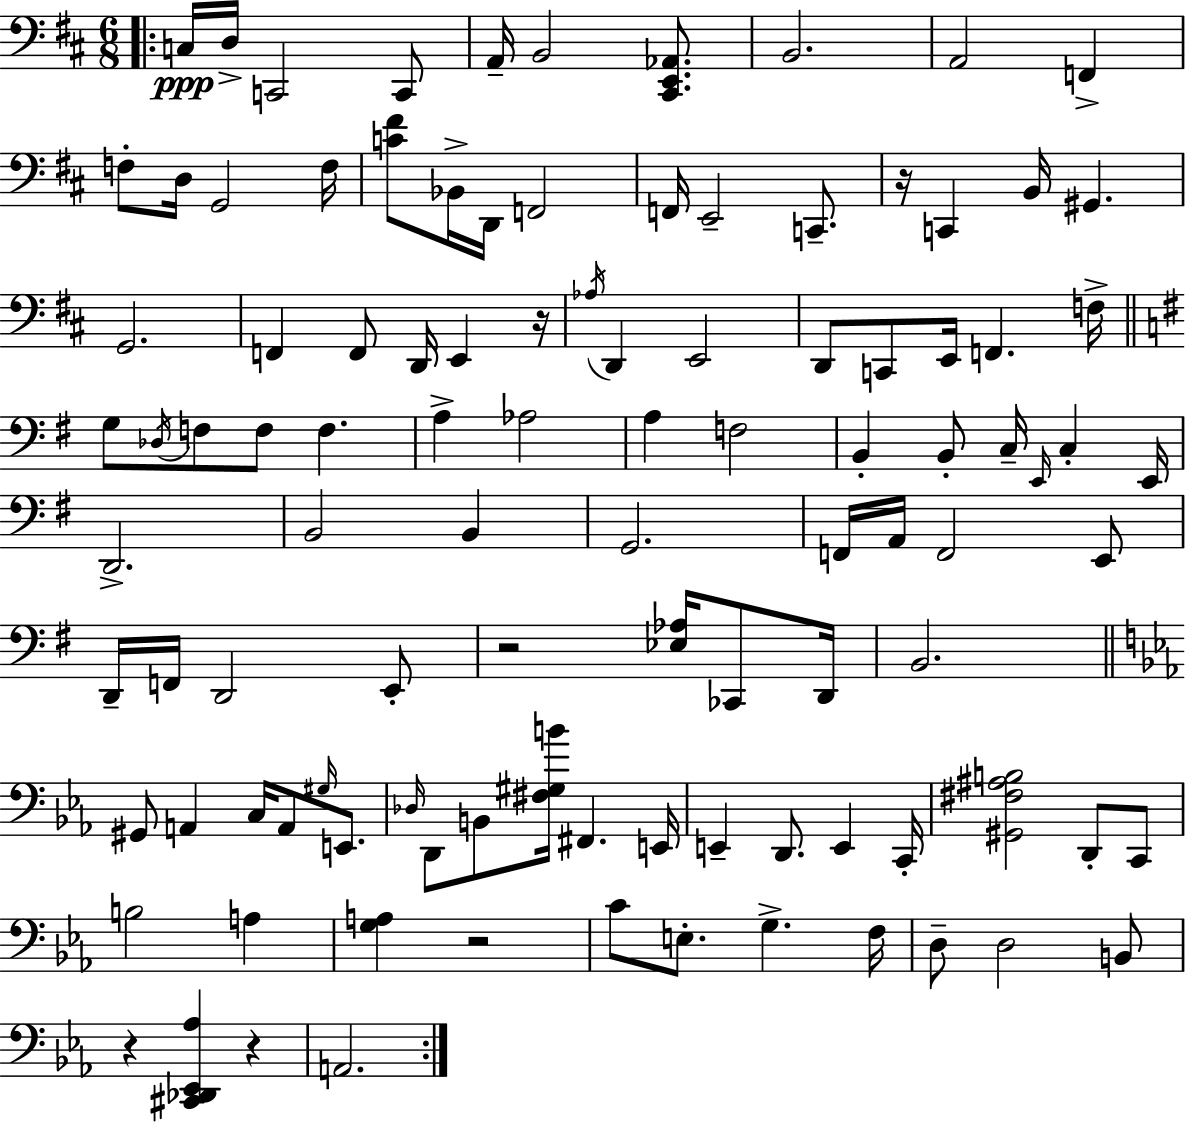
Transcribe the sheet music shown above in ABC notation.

X:1
T:
M:6/8
L:1/8
K:D clef=bass
|: !ppp!=C,/2 !accent!D,/2 =C,,4 =C,, | !tenuto!A,,/2 B,,4 [C,,E,,_A,,]3/2 | B,,6 | A,,4 !accent!=F,,2 |
.=F, D,/2 G,,4 =F,/2 | [=CF] !accent!_B,,/2 D,,/2 =F,,4 | =F,,/2 !tenuto!E,,4 !tenuto!=C,,3/2 | z/2 =C,,2 B,,/2 ^G,,3 |
G,,6 | =F,,2 =F,, D,,/2 E,,2 z/2 | {/_A,/2} D,,2 E,,4 | D,, =C,, E,,/2 =F,,3 !accent!=F,/2 ||
K:Em clef=bass
G, {/_D,/2} =F, =F, =F,3 | !accent!A,2 _A,4 | A,2 =F,4 | .B,,2 .B,, !tenuto!C,/2 {E,,/2} .C,2 E,,/2 |
!accent!D,,6 | B,,4 B,,2 | G,,6 | =F,,/2 A,,/2 =F,,4 E,, |
!tenuto!D,,/2 =F,,/2 D,,4 .E,, | z4 [_E,_A,]/2 _C,, D,,/2 | B,,6 ||
K:Cm clef=bass
^G,, =A,,2 C,/2 =A,, {^G,/2} =E,,3/2 | {_D,/2} =D,, =B,, [^F,^G,=B]/2 ^F,,3 =E,,/2 | !tenuto!=E,,2 D,,3/2 =E,,2 .C,,/2 | [^G,,^F,^A,=B,]4 .D,, C,, |
=B,4 =A,2 | [G,=A,]2 z4 | C .=E,3/2 !accent!G,3 F,/2 | !tenuto!D, D,4 =B,, |
z2 [^C,,_D,,E,,A,]2 z2 | =A,,6 :|